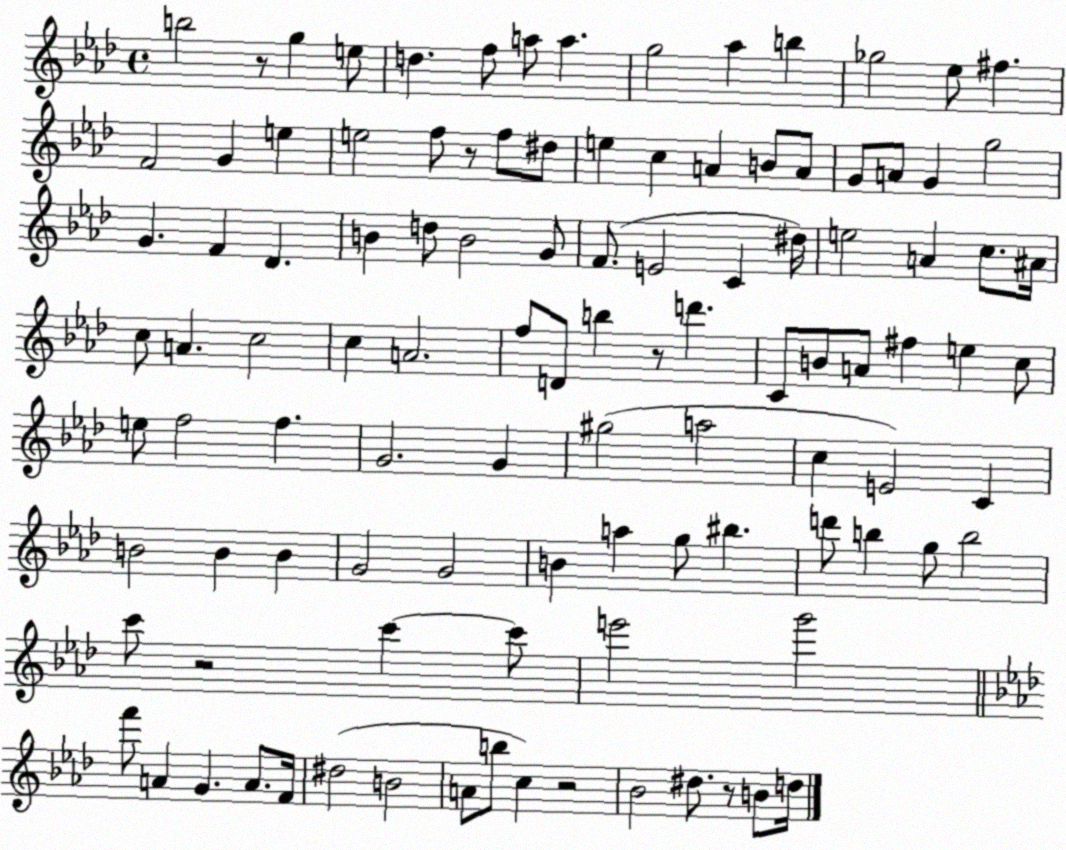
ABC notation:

X:1
T:
M:C
L:1/8
K:Ab
=b4 z g2 =e | =d3 f =a =a3 | g4 a2 =b2 | _g4 e ^f3 |
F4 G2 =e2 | =e4 f z f ^d | =e2 c2 =A2 =B =A | G =A G2 g4 |
G3 F2 D3 | =B2 =d =B4 G | (F3/2 =E4 C2 ^d/2) | =e4 =A2 c3/2 ^A/2 |
c =A3 c4 | c2 =A6 | f =D =b2 z =d'3 | C =B =A ^f2 =e2 c |
=e f4 f3 | G6 G2 | (^g4 =a4 | c2 =E4) C2 |
=B4 =B2 =B2 | G4 G4 | =B2 =a2 g ^b3 | =d' =b2 g =b4 |
c' z4 c'2- c' | =e'4 g'4 ||
K:Fm
f' =A2 G3 =A3/2 F/2 | (^d4 =B4 | =A =b c2) z4 | B4 ^d3/2 z =B =d/2 |]